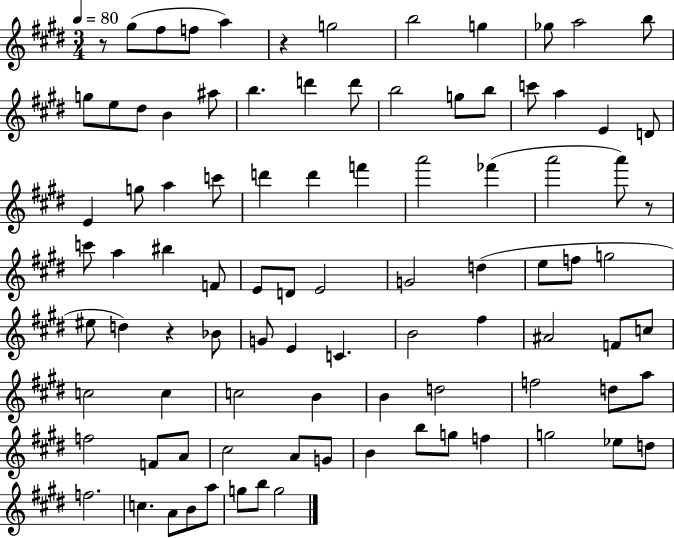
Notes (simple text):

R/e G#5/e F#5/e F5/e A5/q R/q G5/h B5/h G5/q Gb5/e A5/h B5/e G5/e E5/e D#5/e B4/q A#5/e B5/q. D6/q D6/e B5/h G5/e B5/e C6/e A5/q E4/q D4/e E4/q G5/e A5/q C6/e D6/q D6/q F6/q A6/h Fb6/q A6/h A6/e R/e C6/e A5/q B#5/q F4/e E4/e D4/e E4/h G4/h D5/q E5/e F5/e G5/h E#5/e D5/q R/q Bb4/e G4/e E4/q C4/q. B4/h F#5/q A#4/h F4/e C5/e C5/h C5/q C5/h B4/q B4/q D5/h F5/h D5/e A5/e F5/h F4/e A4/e C#5/h A4/e G4/e B4/q B5/e G5/e F5/q G5/h Eb5/e D5/e F5/h. C5/q. A4/e B4/e A5/e G5/e B5/e G5/h